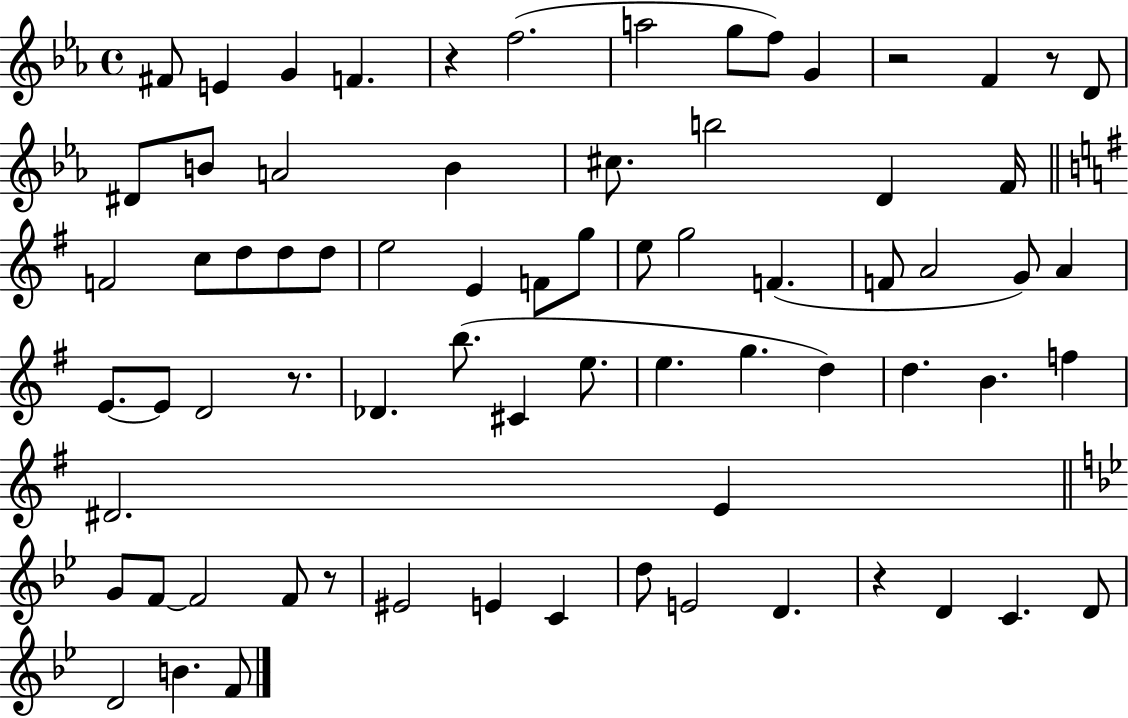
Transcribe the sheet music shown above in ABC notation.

X:1
T:
M:C
L:1/8
K:Eb
^F =E2 G2 =F3 | z2 (f6 | =a4 g f) G2 | z4 F2 z D |
^D =B =A4 =B2 | ^c3/2 =b4 D2 F/2 ||
K:Em
=F4 c d d d | e4 E2 =F g | e g4 (=F3 | =F A4 G) A2 |
E3/2- E D4 z3/2 | _D3 (b3/2 ^C2 e3/2 | e3 g3 d2) | d3 B3 =f2 |
^D6 E2 ||
K:Gm
G F- F4 F z | ^E4 =E2 C2 | d =E4 D3 | z2 D2 C3 D |
D4 =B3 F |]